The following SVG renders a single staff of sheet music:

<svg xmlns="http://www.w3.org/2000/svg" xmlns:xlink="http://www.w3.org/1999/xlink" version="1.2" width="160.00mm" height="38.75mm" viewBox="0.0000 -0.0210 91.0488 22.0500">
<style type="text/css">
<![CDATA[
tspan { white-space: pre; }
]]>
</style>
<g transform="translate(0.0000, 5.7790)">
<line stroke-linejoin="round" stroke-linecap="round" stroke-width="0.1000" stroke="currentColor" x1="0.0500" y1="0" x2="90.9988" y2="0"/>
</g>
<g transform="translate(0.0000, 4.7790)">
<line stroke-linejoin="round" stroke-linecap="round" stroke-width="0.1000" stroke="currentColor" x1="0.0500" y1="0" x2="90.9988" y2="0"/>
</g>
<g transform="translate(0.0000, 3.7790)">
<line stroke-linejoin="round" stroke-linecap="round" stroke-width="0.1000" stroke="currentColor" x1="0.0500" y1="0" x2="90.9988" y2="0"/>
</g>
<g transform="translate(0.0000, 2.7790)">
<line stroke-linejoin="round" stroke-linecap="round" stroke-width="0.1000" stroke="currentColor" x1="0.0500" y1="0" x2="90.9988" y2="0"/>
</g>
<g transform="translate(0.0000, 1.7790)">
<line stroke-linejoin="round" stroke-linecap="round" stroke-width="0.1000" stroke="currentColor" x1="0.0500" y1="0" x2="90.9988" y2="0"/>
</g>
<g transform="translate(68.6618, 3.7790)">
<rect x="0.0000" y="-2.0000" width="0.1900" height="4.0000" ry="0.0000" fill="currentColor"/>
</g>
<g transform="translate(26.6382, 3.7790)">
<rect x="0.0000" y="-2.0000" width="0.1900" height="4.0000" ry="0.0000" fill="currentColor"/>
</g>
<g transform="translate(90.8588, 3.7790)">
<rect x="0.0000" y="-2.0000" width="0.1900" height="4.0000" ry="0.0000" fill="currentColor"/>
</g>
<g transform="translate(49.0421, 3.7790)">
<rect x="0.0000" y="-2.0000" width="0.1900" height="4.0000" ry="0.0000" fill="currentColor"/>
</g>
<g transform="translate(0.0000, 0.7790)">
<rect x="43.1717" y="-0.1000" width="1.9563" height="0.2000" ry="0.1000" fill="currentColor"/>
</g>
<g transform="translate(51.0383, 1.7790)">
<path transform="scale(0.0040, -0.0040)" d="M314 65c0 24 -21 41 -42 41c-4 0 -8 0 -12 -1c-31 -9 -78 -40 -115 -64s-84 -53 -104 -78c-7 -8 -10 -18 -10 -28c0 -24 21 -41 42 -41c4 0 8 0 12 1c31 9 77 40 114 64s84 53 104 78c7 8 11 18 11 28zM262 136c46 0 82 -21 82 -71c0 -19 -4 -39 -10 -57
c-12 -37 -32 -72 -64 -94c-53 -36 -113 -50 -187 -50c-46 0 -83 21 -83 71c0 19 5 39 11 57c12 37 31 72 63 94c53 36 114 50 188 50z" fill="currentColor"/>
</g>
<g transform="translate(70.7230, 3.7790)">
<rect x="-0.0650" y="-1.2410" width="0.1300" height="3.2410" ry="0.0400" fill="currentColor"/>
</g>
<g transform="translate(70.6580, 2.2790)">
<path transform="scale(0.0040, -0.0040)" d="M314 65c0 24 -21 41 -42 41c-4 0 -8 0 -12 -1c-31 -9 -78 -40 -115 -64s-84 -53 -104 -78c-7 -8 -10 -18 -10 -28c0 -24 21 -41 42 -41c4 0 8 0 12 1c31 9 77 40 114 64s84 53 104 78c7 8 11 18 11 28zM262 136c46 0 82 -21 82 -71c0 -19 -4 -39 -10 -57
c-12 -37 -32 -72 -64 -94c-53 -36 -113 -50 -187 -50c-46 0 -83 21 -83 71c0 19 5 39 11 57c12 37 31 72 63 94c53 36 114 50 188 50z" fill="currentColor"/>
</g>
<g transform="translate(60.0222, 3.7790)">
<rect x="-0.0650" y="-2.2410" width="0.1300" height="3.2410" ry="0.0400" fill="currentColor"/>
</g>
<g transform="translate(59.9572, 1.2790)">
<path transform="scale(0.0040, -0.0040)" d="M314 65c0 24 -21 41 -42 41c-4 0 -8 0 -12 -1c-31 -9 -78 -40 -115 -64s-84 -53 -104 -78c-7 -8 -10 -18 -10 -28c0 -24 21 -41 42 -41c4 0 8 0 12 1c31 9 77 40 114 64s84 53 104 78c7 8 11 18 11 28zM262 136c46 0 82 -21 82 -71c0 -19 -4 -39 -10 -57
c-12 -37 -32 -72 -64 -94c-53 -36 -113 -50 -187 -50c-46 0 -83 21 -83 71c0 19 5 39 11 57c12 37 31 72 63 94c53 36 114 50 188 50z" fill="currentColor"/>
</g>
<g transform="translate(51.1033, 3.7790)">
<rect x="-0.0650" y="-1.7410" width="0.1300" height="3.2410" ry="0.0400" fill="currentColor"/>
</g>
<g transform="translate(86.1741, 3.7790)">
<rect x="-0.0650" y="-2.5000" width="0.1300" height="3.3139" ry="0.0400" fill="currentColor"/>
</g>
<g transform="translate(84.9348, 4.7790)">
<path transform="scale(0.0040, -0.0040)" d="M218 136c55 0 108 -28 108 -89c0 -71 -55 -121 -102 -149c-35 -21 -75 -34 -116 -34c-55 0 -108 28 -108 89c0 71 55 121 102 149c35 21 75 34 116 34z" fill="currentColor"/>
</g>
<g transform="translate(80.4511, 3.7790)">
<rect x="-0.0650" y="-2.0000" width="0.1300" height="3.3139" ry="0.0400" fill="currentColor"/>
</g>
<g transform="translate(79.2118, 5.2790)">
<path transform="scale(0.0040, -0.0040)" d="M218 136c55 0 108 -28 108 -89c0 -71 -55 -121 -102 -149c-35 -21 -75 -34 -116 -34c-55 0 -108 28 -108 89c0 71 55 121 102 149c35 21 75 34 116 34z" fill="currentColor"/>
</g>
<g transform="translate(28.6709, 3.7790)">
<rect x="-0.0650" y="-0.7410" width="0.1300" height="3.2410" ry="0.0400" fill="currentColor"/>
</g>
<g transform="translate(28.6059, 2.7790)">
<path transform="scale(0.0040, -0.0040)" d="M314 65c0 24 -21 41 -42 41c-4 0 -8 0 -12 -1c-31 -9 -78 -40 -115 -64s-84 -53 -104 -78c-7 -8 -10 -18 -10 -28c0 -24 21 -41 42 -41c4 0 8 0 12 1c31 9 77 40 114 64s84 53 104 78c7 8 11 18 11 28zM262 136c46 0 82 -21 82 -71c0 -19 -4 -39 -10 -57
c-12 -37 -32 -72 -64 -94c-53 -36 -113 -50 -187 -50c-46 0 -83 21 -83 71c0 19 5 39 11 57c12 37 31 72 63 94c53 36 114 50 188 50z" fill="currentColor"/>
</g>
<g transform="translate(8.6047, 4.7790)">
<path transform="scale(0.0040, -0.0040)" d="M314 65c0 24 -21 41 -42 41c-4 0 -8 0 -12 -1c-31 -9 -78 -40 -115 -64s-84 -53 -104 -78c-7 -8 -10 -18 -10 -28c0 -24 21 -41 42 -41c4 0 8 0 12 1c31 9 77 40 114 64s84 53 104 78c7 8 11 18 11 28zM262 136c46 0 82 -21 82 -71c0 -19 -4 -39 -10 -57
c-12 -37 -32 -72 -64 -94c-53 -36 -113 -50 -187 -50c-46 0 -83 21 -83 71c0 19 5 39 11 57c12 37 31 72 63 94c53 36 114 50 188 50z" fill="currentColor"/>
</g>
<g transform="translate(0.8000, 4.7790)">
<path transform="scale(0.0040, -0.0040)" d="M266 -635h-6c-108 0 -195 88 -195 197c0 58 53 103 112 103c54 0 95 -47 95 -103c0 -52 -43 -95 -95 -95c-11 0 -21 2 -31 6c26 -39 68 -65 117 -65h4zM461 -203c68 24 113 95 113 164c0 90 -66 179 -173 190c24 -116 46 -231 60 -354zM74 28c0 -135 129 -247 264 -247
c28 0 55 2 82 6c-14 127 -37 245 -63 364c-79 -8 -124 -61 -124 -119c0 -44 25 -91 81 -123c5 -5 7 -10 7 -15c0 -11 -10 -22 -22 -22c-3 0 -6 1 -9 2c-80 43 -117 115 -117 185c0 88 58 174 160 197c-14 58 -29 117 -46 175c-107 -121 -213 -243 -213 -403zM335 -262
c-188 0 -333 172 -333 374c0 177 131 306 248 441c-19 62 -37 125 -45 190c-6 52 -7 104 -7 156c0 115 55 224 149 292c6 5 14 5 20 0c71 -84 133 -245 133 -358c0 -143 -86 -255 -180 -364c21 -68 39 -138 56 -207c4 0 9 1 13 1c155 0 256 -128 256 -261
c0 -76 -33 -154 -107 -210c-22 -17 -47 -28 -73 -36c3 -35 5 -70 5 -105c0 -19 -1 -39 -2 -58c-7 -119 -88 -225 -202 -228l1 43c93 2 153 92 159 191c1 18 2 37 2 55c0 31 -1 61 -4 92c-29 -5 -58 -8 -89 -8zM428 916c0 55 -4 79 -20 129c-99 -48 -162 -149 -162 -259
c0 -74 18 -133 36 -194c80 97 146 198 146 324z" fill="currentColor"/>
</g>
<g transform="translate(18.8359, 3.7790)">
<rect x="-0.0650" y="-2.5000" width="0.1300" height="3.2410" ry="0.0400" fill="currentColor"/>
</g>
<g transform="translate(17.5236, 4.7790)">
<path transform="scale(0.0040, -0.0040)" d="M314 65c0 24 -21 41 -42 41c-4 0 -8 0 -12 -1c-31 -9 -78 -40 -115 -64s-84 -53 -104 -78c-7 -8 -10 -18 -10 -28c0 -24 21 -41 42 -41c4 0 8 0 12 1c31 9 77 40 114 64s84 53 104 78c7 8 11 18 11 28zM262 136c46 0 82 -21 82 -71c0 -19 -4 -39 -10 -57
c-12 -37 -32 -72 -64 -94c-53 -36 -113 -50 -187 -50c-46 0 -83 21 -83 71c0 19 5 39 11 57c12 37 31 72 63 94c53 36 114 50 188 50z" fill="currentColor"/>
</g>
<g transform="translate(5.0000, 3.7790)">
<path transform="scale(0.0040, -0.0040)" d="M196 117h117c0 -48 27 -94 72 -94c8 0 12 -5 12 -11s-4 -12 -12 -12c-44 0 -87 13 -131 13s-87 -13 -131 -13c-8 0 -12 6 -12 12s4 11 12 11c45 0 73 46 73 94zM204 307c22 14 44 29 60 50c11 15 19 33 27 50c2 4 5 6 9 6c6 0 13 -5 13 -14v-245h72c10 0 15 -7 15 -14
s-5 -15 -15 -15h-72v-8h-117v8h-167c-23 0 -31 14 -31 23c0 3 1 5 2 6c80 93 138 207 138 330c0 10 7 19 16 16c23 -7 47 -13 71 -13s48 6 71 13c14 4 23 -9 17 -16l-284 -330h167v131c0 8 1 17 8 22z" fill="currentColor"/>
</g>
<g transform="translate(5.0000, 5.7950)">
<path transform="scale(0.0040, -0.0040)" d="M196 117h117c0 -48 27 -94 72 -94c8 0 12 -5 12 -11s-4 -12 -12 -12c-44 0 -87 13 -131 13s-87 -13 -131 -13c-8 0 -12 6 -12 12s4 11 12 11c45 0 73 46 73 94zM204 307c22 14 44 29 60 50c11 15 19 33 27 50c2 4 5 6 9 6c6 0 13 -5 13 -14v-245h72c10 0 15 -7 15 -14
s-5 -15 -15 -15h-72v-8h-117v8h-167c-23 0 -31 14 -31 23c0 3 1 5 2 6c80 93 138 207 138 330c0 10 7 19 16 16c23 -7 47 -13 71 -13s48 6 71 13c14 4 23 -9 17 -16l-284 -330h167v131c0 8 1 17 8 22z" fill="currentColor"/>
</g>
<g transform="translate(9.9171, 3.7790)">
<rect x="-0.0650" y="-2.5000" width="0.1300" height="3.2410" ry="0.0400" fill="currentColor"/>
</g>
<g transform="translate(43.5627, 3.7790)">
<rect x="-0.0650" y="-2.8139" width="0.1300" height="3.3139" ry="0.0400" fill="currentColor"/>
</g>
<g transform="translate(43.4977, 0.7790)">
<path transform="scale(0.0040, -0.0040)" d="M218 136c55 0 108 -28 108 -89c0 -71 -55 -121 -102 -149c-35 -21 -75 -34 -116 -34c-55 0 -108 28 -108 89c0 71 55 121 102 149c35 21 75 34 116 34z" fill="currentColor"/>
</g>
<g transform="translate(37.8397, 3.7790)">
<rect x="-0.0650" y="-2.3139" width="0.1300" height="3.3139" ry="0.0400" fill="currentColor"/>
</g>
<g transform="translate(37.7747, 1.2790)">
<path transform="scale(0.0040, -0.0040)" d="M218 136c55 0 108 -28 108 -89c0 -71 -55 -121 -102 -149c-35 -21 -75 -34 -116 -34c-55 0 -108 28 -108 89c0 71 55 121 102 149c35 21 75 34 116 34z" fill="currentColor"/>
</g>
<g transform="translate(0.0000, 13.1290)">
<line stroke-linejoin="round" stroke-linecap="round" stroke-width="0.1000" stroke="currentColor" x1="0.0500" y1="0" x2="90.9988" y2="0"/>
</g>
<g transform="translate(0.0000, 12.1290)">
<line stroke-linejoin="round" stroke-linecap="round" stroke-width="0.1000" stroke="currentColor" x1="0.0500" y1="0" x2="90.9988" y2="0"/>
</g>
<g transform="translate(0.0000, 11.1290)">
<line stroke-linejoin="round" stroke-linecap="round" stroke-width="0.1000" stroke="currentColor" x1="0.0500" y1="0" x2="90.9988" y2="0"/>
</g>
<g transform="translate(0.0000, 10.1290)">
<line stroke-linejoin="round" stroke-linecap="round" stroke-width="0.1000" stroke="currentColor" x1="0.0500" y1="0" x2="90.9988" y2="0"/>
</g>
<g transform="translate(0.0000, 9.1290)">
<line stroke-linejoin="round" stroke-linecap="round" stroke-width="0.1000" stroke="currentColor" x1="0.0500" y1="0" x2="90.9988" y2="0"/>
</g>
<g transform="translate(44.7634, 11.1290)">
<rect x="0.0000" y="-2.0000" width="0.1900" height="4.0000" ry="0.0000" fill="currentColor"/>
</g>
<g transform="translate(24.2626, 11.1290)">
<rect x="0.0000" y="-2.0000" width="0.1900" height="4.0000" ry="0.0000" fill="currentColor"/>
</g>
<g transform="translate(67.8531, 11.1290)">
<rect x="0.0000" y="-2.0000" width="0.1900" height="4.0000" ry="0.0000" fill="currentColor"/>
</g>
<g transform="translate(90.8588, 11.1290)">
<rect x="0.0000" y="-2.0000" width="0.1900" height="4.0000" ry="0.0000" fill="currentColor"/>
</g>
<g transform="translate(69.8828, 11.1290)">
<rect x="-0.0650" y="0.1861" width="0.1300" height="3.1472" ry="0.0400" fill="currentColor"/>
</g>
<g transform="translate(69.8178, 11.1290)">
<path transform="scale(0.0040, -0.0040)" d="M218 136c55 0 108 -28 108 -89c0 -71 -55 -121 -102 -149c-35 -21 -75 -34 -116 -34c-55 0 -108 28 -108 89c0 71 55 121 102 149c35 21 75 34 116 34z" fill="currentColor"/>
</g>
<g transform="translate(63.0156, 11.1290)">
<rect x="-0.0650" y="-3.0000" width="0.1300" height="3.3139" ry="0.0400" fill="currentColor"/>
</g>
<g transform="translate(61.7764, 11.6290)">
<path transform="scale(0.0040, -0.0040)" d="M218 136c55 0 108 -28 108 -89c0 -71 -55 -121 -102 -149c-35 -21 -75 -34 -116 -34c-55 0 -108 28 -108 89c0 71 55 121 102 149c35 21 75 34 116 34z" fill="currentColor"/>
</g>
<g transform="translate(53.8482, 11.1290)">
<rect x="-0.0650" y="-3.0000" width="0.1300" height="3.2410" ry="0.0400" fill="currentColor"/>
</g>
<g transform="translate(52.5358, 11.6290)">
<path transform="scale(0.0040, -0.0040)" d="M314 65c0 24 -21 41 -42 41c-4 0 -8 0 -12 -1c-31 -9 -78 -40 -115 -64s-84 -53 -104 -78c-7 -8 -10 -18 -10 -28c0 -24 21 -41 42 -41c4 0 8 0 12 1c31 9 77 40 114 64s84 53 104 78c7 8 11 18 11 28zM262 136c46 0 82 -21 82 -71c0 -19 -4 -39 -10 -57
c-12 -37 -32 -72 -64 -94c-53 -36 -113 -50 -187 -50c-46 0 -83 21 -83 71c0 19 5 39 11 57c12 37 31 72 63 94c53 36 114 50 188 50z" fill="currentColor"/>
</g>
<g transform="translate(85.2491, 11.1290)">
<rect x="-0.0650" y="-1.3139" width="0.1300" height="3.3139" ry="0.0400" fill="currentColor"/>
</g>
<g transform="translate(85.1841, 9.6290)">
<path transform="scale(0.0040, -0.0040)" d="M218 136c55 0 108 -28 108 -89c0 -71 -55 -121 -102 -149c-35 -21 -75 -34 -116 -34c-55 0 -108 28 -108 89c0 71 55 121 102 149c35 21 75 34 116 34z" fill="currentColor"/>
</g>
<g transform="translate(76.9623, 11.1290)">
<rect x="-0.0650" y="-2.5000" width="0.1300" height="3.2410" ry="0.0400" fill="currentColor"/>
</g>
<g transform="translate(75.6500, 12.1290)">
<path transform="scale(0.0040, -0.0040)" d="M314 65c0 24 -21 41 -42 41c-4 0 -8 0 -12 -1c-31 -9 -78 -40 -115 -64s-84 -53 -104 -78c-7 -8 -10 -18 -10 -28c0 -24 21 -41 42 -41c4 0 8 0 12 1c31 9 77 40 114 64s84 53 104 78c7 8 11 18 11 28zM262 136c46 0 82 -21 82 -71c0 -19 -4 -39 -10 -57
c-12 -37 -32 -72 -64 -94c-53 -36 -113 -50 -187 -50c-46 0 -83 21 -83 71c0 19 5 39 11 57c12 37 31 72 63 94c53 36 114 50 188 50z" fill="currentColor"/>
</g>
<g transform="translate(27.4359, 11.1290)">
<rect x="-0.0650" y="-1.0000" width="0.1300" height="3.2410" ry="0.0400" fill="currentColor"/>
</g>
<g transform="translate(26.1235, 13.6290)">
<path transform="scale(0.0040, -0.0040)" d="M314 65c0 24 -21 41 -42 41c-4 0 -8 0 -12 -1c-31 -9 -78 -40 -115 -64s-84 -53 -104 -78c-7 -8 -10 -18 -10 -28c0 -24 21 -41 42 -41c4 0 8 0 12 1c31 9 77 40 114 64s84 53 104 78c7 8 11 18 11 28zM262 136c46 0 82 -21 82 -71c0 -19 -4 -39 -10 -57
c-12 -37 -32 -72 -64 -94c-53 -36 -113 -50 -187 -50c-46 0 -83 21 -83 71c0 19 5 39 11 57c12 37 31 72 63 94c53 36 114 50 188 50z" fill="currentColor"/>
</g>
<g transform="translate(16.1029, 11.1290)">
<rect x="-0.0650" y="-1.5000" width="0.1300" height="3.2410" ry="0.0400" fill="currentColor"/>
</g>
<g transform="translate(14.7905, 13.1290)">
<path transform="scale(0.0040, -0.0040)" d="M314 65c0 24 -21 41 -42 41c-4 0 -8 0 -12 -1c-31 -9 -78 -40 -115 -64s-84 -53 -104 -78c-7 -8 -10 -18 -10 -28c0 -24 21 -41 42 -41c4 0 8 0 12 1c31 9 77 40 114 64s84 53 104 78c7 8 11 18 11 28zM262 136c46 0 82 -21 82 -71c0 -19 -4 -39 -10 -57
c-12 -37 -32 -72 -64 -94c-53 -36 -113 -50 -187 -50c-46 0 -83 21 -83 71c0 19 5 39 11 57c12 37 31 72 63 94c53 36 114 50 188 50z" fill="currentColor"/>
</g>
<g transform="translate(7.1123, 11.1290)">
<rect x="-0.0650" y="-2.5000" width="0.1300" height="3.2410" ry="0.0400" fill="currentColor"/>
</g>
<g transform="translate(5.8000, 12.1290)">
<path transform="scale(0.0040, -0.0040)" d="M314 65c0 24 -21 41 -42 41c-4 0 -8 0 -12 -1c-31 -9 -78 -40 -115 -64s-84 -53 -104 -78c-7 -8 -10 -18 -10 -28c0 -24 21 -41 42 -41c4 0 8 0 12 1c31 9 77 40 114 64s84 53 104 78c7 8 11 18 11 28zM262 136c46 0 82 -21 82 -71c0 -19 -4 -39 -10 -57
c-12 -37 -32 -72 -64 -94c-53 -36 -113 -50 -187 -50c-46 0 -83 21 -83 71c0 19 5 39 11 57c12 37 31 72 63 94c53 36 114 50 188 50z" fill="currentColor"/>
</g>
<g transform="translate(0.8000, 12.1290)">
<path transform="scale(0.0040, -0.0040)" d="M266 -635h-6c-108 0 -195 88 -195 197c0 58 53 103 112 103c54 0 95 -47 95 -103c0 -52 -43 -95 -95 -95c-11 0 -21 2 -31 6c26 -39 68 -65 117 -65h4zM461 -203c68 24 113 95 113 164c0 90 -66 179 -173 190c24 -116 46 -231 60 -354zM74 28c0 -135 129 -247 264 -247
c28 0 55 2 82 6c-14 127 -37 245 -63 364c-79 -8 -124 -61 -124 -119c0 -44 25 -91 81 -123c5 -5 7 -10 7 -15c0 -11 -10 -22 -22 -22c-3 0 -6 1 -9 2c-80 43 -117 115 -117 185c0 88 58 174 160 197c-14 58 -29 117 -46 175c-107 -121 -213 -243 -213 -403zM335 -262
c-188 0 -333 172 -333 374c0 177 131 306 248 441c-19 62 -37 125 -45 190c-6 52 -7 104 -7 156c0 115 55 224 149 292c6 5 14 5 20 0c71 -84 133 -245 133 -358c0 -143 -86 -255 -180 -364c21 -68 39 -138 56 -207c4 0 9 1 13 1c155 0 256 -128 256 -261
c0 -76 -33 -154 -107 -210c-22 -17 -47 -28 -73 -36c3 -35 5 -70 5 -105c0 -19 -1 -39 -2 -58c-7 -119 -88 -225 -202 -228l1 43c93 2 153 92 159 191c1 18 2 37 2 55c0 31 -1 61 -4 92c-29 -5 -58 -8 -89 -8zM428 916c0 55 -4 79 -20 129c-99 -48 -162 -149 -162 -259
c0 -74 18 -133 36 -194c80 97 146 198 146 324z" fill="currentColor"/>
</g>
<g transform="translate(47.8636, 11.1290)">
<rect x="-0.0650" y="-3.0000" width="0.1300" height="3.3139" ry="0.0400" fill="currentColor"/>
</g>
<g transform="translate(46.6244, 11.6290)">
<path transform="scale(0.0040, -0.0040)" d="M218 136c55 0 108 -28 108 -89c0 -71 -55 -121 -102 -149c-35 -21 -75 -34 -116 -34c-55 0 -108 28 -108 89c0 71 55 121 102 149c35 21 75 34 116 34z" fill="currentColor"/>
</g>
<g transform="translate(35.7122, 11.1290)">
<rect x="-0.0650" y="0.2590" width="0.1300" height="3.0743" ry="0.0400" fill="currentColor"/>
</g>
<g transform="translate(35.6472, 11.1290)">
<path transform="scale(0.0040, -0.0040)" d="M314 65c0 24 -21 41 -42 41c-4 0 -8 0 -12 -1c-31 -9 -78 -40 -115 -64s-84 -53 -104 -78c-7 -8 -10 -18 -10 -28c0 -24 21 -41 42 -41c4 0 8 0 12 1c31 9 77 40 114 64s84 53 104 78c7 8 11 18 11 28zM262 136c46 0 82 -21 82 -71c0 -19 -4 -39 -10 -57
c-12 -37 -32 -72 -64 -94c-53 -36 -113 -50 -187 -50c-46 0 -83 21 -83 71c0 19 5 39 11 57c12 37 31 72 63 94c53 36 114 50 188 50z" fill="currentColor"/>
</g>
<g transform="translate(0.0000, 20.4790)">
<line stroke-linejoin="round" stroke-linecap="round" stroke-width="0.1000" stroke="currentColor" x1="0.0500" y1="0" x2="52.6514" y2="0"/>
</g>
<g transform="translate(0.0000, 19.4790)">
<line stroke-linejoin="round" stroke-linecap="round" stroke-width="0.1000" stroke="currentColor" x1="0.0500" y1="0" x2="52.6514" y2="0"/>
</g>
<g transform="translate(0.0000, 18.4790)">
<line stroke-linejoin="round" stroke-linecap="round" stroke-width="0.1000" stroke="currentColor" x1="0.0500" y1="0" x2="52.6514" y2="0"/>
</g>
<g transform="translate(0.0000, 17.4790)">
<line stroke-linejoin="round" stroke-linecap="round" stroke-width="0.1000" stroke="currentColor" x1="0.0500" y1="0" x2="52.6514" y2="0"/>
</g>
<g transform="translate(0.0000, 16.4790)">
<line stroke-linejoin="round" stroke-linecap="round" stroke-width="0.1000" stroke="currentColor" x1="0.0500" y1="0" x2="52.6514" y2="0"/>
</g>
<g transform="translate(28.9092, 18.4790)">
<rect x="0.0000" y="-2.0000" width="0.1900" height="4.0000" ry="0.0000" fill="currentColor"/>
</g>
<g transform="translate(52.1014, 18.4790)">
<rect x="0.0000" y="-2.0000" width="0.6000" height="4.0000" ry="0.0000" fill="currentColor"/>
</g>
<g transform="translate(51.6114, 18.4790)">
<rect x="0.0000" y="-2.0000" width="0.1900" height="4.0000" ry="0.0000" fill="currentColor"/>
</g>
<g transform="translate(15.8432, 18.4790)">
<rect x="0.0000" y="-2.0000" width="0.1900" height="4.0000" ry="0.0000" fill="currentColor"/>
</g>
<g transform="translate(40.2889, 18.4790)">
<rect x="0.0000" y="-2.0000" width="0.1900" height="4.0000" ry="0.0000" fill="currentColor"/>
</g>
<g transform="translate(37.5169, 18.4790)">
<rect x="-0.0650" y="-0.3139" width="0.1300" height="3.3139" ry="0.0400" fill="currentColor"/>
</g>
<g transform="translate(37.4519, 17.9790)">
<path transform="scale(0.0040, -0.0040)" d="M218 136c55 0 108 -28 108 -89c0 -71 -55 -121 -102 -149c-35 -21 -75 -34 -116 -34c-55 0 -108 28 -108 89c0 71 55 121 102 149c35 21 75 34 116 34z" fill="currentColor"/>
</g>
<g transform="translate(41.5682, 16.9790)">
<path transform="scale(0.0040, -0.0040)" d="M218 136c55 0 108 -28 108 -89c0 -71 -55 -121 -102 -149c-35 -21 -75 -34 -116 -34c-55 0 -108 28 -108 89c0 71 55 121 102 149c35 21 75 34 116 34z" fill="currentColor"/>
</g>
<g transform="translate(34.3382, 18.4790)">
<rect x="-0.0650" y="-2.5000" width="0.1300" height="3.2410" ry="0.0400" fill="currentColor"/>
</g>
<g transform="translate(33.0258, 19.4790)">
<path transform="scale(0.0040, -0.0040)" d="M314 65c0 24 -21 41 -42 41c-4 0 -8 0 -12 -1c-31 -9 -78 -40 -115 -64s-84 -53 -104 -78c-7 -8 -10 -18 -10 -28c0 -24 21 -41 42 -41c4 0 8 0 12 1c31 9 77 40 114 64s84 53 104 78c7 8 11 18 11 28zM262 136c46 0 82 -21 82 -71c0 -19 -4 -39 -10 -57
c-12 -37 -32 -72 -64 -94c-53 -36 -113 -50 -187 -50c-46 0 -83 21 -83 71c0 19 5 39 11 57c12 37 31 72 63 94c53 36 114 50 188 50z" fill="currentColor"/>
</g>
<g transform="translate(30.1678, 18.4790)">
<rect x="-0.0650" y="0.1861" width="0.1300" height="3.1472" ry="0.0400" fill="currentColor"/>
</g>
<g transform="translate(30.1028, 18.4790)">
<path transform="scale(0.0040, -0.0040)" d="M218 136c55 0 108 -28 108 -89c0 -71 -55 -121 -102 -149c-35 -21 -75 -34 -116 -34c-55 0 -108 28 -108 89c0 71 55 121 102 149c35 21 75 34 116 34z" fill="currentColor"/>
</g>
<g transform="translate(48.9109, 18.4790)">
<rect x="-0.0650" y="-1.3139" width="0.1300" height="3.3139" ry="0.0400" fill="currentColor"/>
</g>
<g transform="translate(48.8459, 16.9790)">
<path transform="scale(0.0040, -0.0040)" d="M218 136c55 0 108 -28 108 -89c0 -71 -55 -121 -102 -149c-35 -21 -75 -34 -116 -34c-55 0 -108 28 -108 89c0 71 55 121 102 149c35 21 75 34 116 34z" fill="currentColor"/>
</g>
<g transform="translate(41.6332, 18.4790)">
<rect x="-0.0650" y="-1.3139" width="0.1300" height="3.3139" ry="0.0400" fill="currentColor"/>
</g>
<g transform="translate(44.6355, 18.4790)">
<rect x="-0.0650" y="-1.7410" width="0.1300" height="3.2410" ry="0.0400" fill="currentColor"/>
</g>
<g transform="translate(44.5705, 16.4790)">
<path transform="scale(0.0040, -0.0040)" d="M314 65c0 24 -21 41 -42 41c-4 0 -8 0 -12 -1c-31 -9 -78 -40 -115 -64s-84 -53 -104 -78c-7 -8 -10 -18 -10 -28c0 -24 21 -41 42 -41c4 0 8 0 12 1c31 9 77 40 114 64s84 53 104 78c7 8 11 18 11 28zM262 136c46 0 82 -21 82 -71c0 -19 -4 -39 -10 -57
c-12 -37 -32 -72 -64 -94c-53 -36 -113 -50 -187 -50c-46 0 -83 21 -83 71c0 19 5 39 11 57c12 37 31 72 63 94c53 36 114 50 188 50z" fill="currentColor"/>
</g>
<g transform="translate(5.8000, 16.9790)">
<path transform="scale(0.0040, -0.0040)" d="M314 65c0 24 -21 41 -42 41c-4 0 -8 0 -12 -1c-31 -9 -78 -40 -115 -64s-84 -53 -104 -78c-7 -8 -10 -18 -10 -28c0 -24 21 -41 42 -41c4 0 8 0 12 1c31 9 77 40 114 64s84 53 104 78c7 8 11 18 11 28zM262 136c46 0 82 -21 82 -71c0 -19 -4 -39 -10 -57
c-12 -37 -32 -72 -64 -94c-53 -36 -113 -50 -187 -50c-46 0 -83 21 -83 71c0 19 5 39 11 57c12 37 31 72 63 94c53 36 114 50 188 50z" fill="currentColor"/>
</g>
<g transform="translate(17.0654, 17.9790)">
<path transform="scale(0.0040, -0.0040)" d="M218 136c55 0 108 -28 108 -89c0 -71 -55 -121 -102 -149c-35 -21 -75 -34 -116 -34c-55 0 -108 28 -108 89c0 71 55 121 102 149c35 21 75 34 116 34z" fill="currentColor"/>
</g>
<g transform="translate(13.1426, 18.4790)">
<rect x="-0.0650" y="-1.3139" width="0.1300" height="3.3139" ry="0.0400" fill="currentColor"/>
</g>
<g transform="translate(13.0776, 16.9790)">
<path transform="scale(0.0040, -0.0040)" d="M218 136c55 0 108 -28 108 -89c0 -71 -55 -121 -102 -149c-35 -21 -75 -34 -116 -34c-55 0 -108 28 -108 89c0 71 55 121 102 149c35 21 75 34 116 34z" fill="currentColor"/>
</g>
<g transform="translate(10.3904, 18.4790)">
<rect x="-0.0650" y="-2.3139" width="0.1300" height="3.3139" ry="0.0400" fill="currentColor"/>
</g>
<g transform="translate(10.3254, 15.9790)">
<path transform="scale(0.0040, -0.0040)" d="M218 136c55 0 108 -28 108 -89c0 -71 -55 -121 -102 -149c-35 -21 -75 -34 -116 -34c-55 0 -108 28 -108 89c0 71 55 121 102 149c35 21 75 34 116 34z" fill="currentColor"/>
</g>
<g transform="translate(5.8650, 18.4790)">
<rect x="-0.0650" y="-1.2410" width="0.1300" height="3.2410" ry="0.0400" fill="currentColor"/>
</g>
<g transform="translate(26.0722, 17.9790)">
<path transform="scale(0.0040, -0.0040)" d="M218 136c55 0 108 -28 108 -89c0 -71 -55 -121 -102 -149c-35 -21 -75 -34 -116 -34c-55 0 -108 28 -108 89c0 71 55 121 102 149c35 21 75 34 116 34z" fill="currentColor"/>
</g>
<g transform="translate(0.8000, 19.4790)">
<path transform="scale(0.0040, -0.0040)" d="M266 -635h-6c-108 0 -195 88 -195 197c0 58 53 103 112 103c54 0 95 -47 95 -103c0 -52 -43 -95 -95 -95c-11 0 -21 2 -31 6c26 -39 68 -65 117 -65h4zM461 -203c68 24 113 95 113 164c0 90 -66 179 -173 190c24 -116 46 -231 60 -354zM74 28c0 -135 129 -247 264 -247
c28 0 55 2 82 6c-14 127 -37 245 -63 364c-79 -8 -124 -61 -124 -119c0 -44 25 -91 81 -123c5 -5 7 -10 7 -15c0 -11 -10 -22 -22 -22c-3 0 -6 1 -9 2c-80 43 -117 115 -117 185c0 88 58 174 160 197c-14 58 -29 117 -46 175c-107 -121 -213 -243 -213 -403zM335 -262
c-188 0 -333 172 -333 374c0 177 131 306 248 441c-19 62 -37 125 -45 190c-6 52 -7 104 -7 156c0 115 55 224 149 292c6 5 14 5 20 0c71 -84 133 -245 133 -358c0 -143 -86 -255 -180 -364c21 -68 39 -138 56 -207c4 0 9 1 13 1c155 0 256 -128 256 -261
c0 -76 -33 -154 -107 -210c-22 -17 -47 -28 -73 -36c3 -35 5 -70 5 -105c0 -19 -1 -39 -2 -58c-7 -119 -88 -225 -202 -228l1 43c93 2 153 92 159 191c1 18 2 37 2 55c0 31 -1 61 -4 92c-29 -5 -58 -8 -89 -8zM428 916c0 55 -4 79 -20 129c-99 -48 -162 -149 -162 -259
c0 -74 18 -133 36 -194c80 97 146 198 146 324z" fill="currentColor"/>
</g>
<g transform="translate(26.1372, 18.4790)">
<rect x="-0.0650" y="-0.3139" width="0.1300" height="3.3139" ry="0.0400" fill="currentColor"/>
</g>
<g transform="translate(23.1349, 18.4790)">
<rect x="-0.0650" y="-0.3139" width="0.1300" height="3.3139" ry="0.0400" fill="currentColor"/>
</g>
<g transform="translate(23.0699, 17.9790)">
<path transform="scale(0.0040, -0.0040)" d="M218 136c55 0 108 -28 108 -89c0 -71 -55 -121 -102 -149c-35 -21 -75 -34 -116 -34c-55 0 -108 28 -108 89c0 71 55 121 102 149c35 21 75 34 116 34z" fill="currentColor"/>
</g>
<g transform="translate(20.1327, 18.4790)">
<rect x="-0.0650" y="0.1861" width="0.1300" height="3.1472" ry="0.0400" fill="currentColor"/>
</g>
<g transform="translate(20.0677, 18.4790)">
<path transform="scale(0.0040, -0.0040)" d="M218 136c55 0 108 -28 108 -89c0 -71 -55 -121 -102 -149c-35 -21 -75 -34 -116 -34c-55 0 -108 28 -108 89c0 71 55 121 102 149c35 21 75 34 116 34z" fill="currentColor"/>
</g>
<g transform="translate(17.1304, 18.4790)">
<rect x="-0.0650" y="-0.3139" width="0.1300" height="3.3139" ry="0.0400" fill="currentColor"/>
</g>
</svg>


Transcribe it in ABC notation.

X:1
T:
M:4/4
L:1/8
K:C
G4 G4 | d4 g2 a2 | f4 g4 | e4 F2 G2 |
G4 E4 | D4 B4 | A2 A4 A2 | B2 G4 e2 |
e4 g2 e2 | c2 B2 c2 c2 | B2 G4 c2 | e2 f4 e2 |]